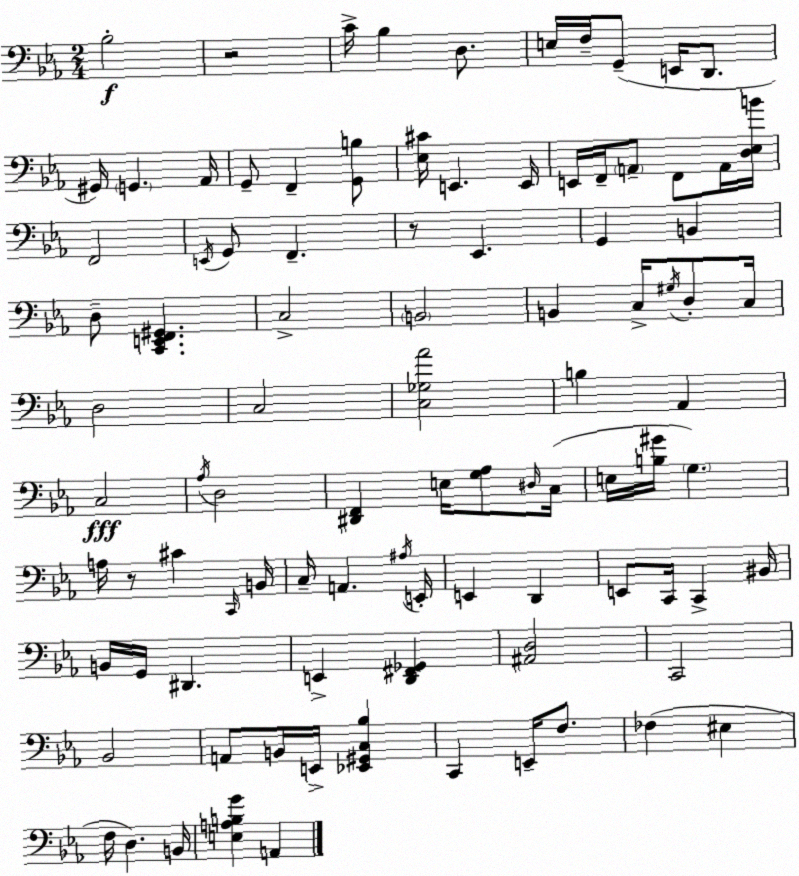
X:1
T:
M:2/4
L:1/8
K:Cm clef=bass
!f!.B,4 | z4 | !accent!C/2 B,2 D,3/2 | =E,/2 !tenuto!F,/2 (!tenuto!G,, =E,,/2 D,,3/2 |
^G,,/2) =G,,3 A,,/2 | !tenuto!G,, !tenuto!F,,2 [G,,=B,] | [E,^C]/2 =E,,3 =E,,/2 | =E,,/2 !tenuto!F,,/2 !tenuto!=A,, F,, =A,,/2 [D,_E,=B]/2 |
F,,4 | {/=E,,/2} G,, !tenuto!F,,3 | z E,,3 | G,,2 =B,,2 |
!tenuto!D, [C,,=E,,F,,^G,,]3 | !accent!C,4 | =B,,4 | =B,,2 !accent!C,/2 {/^G,/2} .D, C,/2 |
D,4 | C,4 | [C,_G,A]4 | =B,2 A,,2 |
!fff!C,4 | {/A,/2} D,4 | [^D,,F,,]2 =E,/2 [G,A,] {^D,/2} (C,/2 | =E,/2 [=B,^G]/2 =G,3) |
=A,/2 z ^C2 {=C,,/2} =B,,/2 | !tenuto!C,/2 =A,,3 {/^A,/2} .=E,,/2 | =E,,2 D,,2 | =E,, C,,/2 !accent!C,,2 ^B,,/2 |
=B,,/2 G,,/2 ^D,,3 | !accent!=E,,2 [D,,^F,,_G,,]2 | [^A,,D,]4 | C,,4 |
B,,4 | =A,, =B,,/2 !accent!=E,,/2 [_E,,^G,,C,_B,]2 | C,,2 !tenuto!=E,,/2 F,3/2 | (_F,2 ^E,2 |
F,/2 D,3) =B,,/2 | [=E,=A,=B,G]2 =A,,2 |]